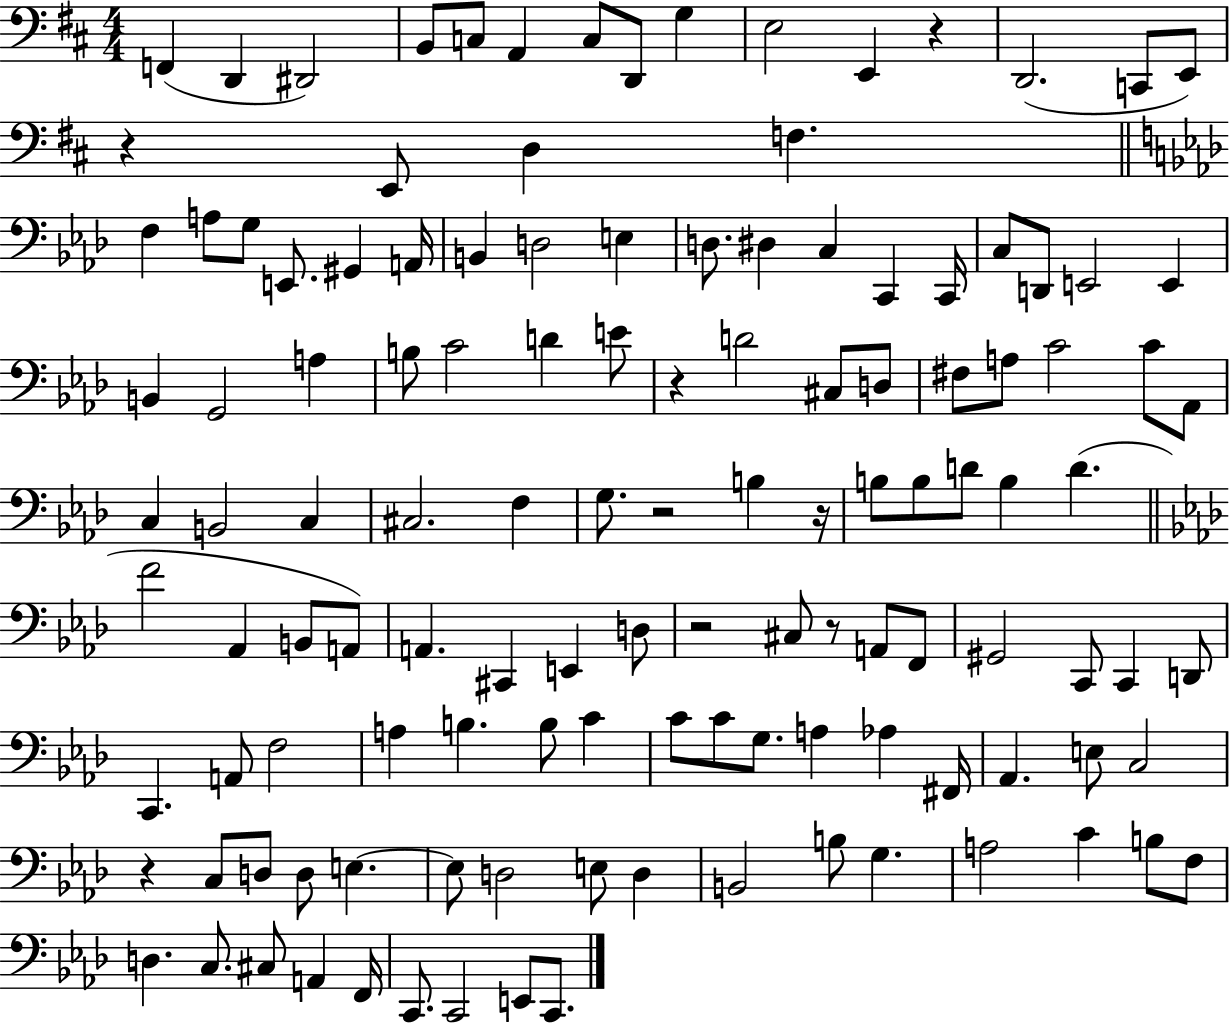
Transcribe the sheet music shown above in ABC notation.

X:1
T:
M:4/4
L:1/8
K:D clef=bass
(=F,,2 D,,2 ^D,,4) | B,, =C, A,,2 =C, D,, G,2 | E,4 E,,2 z2 | (D,,6 =C,, E,,) |
z2 E,, D,2 =F,3 ||
K:Fm clef=bass
F,2 =A, G, =E,,3/2 ^G,,2 =A,,/2 | =B,,2 =D,4 =E,2 | =D,3/2 ^D,2 C,2 C,,2 C,,/2 | C, =D,, =E,,4 =E,,2 |
=B,,2 G,,4 =A,2 | =B, C4 =D2 =E | z2 =D4 ^C, =D, | ^F, =A, C4 C _A,, |
C,2 =B,,4 C,2 | ^C,6 F,2 | G,3/2 z4 =B,2 z/2 | =B, =B, =D =B,2 (=D3 ||
K:Fm clef=bass
F4 A,,2 =B,, =A,,) | =A,,3 ^C,,2 =E,,2 =D, | z4 ^C, z =A,, F,, | ^G,,4 C,, C,,2 =D,, |
C,,3 =A,, F,4 | =A,2 =B,3 =B, C2 | C C G,3/2 =A,2 _A,2 ^F,,/2 | A,,3 =E, C,4 |
z2 C, =D, =D, =E,3- | =E, =D,4 =E, =D,2 | =B,,4 =B, G,3 | =A,4 C2 =B, F, |
=D,3 C,3/2 ^C, =A,,2 F,,/2 | C,,3/2 C,,4 =E,, C,,3/2 |]